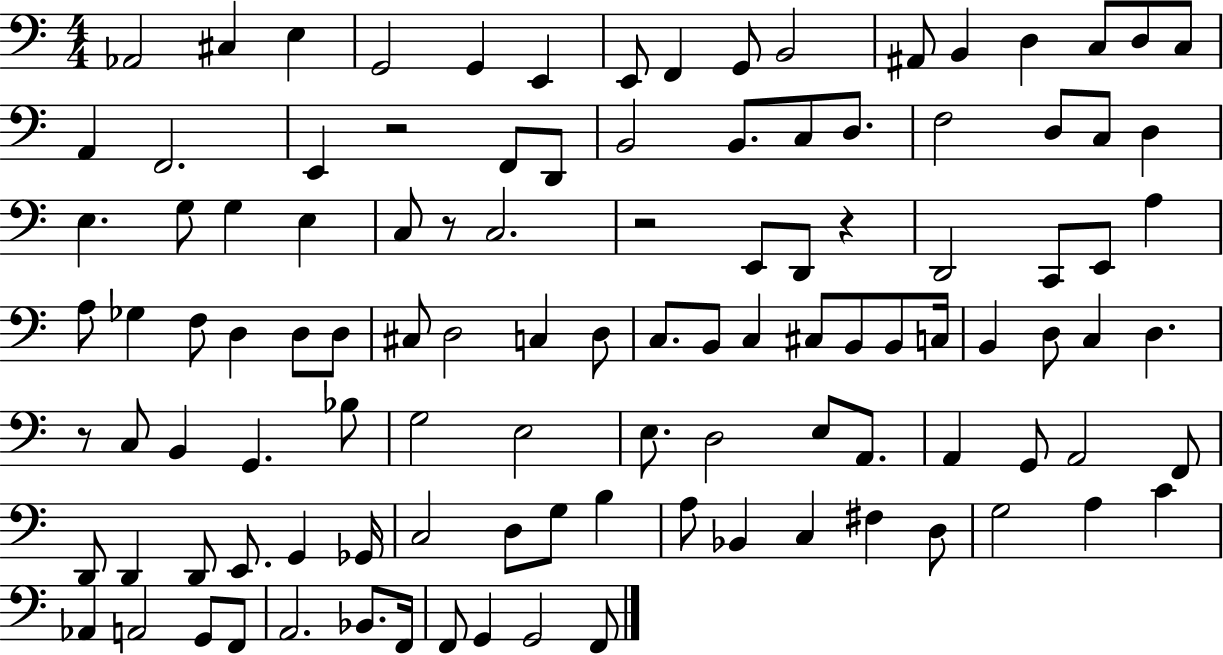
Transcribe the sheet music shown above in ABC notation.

X:1
T:
M:4/4
L:1/8
K:C clef=bass
_A,,4 ^C,2 E,2 | G,,4 G,,2 E,,2 | E,, F,,2 G,, B,,4 | ^A,, B,,2 D,2 C, D, C, |
A,,2 F,,6 | E,,2 z4 F,, D,, | B,,4 B,,3/2 C, D,3/2 | F,4 D, C, D,2 |
E,3 G, G,2 E,2 | C, z C,6 | z4 E,, D,, z2 | D,,4 C,, E,, A,2 |
A, _G,2 F, D,2 D, D, | ^C, D,4 =C,2 D, | C,3/2 B,, C,2 ^C, B,, B,, =C,/2 | B,,2 D, C,2 D,3 |
z C, B,,2 G,,3 _B, | G,4 E,4 | E,3/2 D,4 E, A,,3/2 | A,,2 G,, A,,4 F,, |
D,, D,,2 D,, E,,3/2 G,,2 _G,,/2 | C,4 D, G, B,2 | A, _B,,2 C,2 ^F,2 D, | G,4 A,2 C2 |
_A,,2 =A,,4 G,, F,, | A,,6 _B,,3/2 F,,/2 | F,, G,,2 G,,4 F,, |]